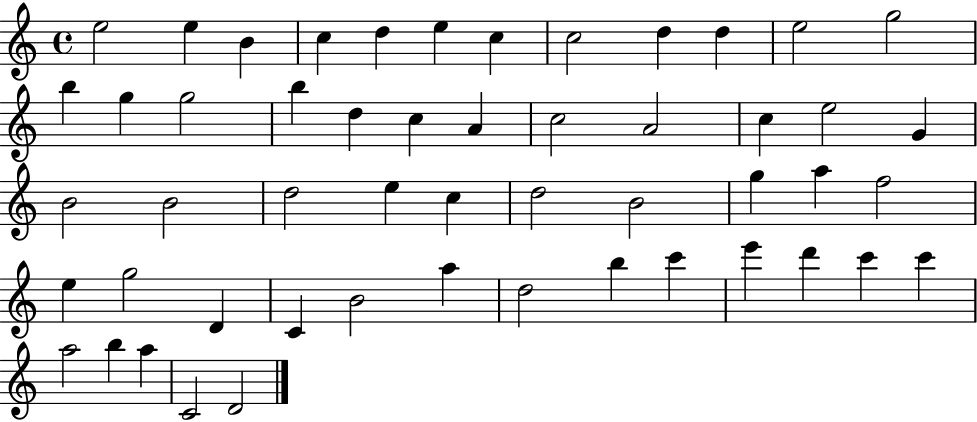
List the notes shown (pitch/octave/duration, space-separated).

E5/h E5/q B4/q C5/q D5/q E5/q C5/q C5/h D5/q D5/q E5/h G5/h B5/q G5/q G5/h B5/q D5/q C5/q A4/q C5/h A4/h C5/q E5/h G4/q B4/h B4/h D5/h E5/q C5/q D5/h B4/h G5/q A5/q F5/h E5/q G5/h D4/q C4/q B4/h A5/q D5/h B5/q C6/q E6/q D6/q C6/q C6/q A5/h B5/q A5/q C4/h D4/h